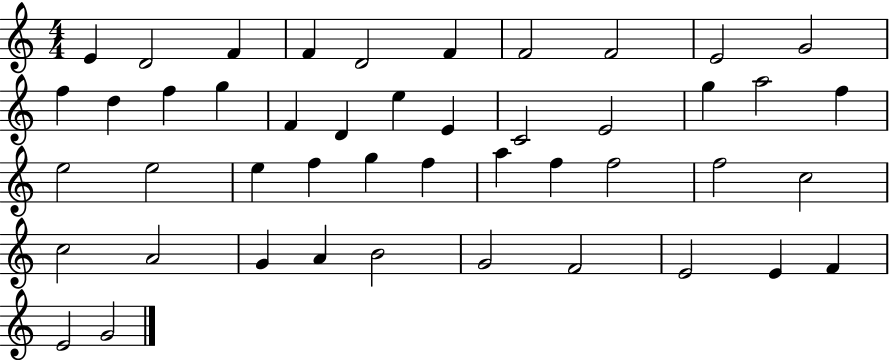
E4/q D4/h F4/q F4/q D4/h F4/q F4/h F4/h E4/h G4/h F5/q D5/q F5/q G5/q F4/q D4/q E5/q E4/q C4/h E4/h G5/q A5/h F5/q E5/h E5/h E5/q F5/q G5/q F5/q A5/q F5/q F5/h F5/h C5/h C5/h A4/h G4/q A4/q B4/h G4/h F4/h E4/h E4/q F4/q E4/h G4/h